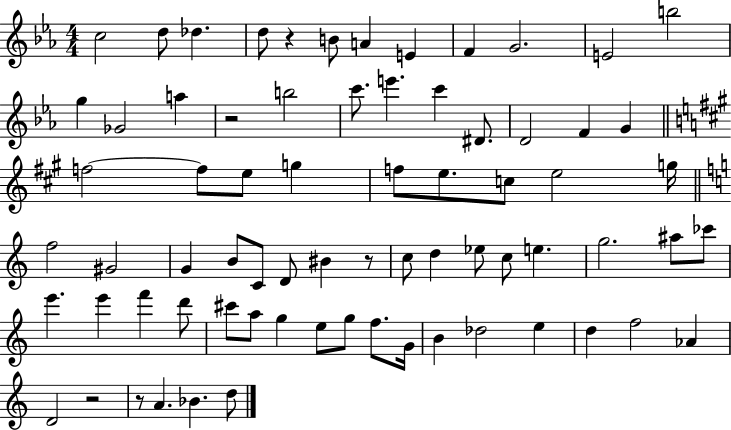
{
  \clef treble
  \numericTimeSignature
  \time 4/4
  \key ees \major
  c''2 d''8 des''4. | d''8 r4 b'8 a'4 e'4 | f'4 g'2. | e'2 b''2 | \break g''4 ges'2 a''4 | r2 b''2 | c'''8. e'''4. c'''4 dis'8. | d'2 f'4 g'4 | \break \bar "||" \break \key a \major f''2~ f''8 e''8 g''4 | f''8 e''8. c''8 e''2 g''16 | \bar "||" \break \key c \major f''2 gis'2 | g'4 b'8 c'8 d'8 bis'4 r8 | c''8 d''4 ees''8 c''8 e''4. | g''2. ais''8 ces'''8 | \break e'''4. e'''4 f'''4 d'''8 | cis'''8 a''8 g''4 e''8 g''8 f''8. g'16 | b'4 des''2 e''4 | d''4 f''2 aes'4 | \break d'2 r2 | r8 a'4. bes'4. d''8 | \bar "|."
}